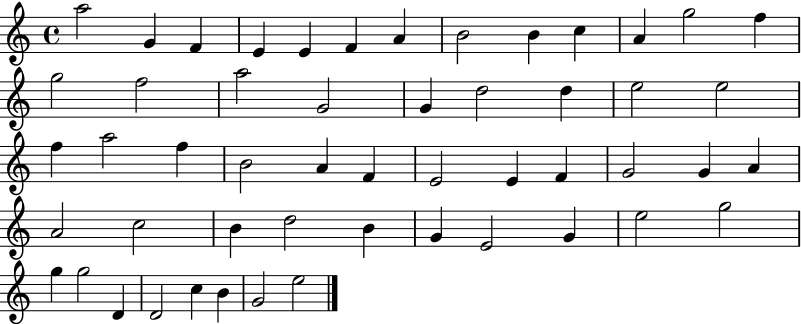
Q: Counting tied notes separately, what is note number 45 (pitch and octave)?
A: G5